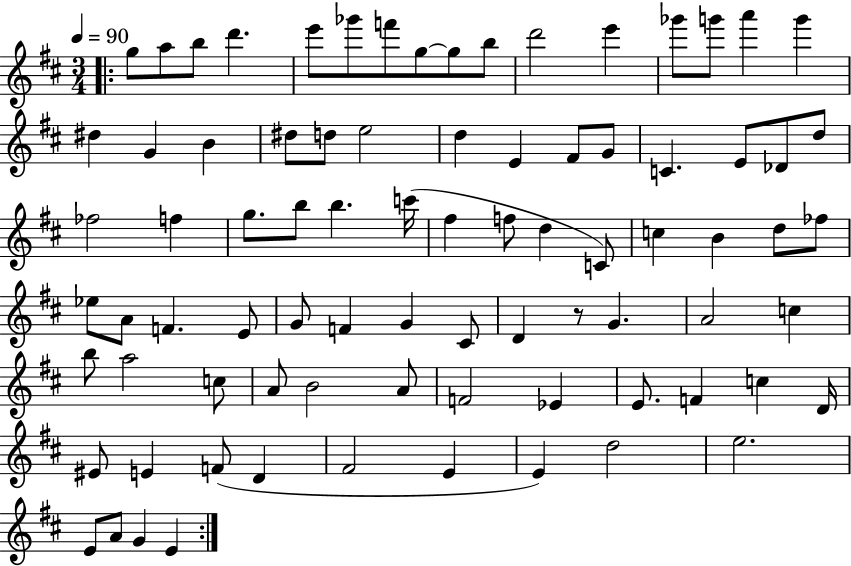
G5/e A5/e B5/e D6/q. E6/e Gb6/e F6/e G5/e G5/e B5/e D6/h E6/q Gb6/e G6/e A6/q G6/q D#5/q G4/q B4/q D#5/e D5/e E5/h D5/q E4/q F#4/e G4/e C4/q. E4/e Db4/e D5/e Fb5/h F5/q G5/e. B5/e B5/q. C6/s F#5/q F5/e D5/q C4/e C5/q B4/q D5/e Fb5/e Eb5/e A4/e F4/q. E4/e G4/e F4/q G4/q C#4/e D4/q R/e G4/q. A4/h C5/q B5/e A5/h C5/e A4/e B4/h A4/e F4/h Eb4/q E4/e. F4/q C5/q D4/s E#4/e E4/q F4/e D4/q F#4/h E4/q E4/q D5/h E5/h. E4/e A4/e G4/q E4/q